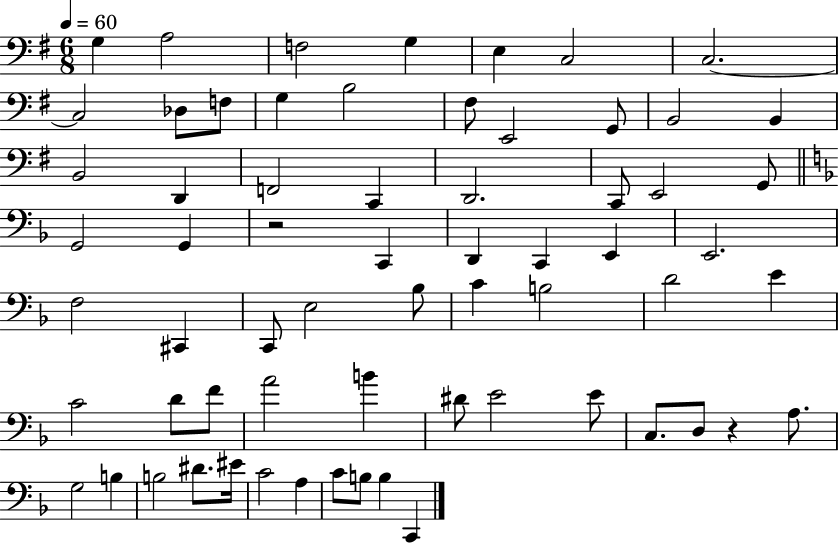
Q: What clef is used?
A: bass